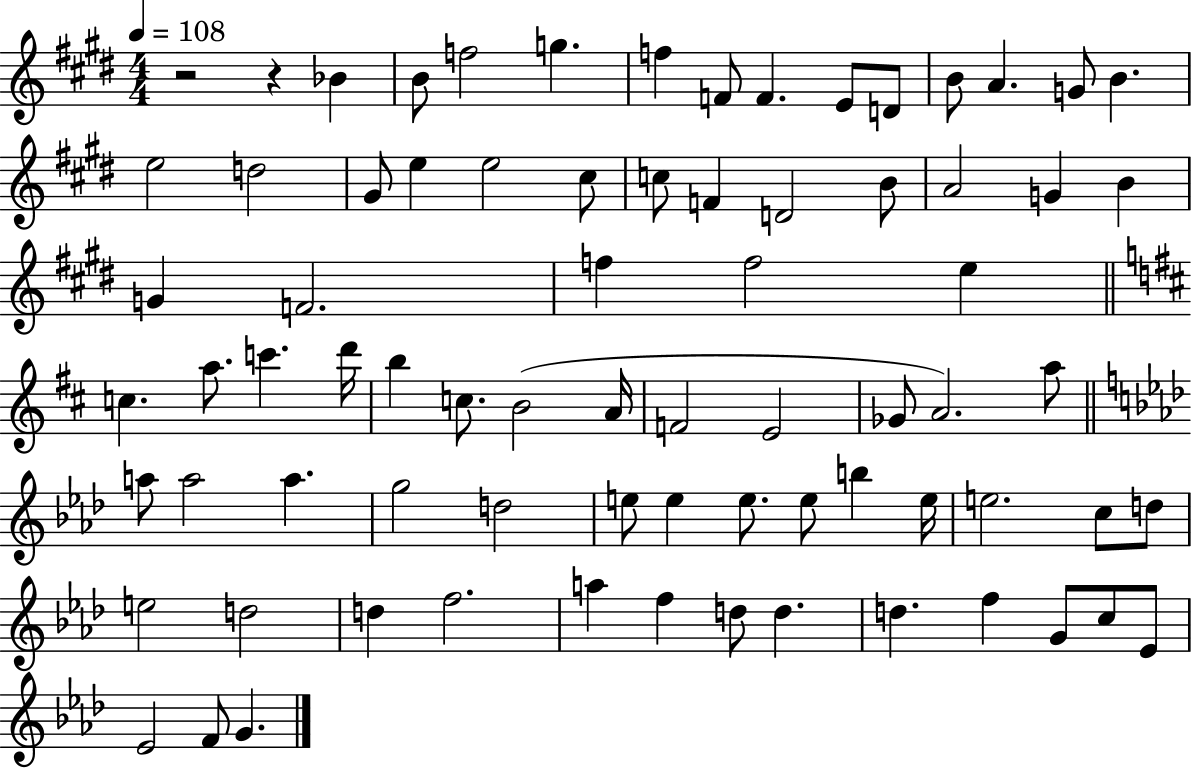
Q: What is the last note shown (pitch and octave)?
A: G4